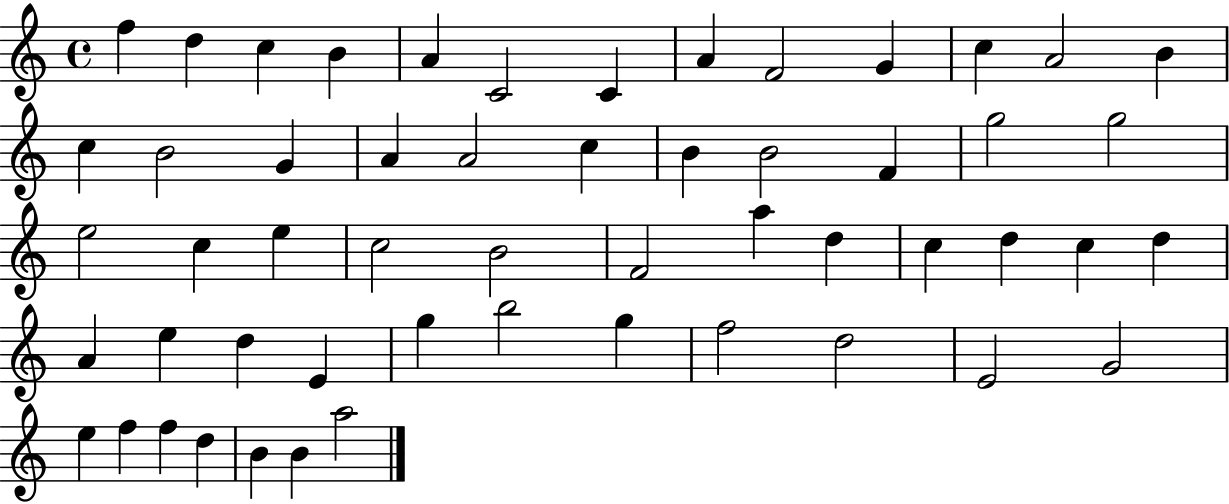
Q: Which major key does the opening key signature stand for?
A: C major